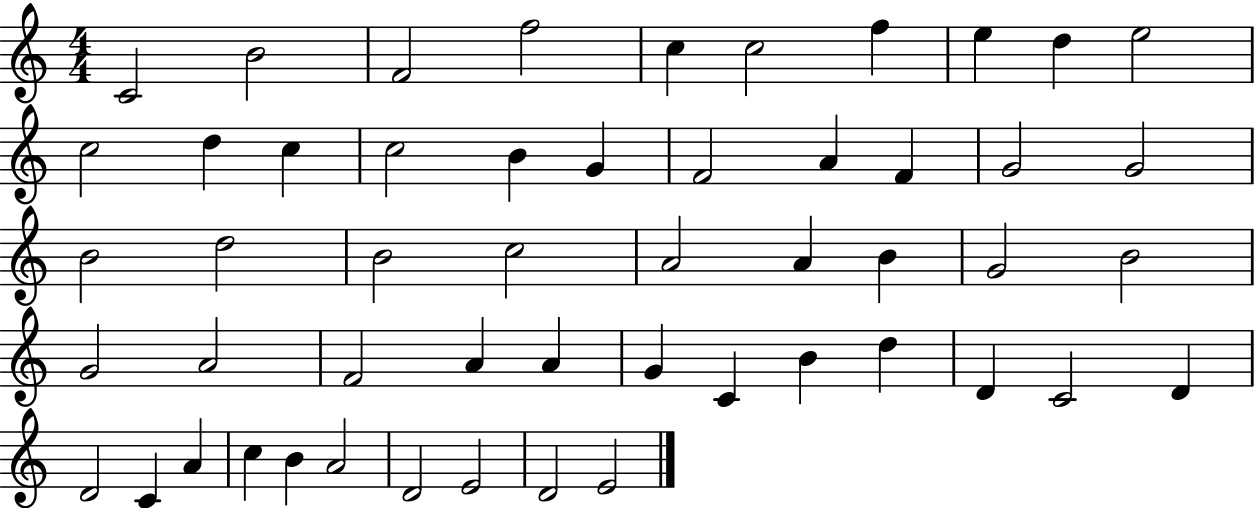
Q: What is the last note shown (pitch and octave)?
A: E4